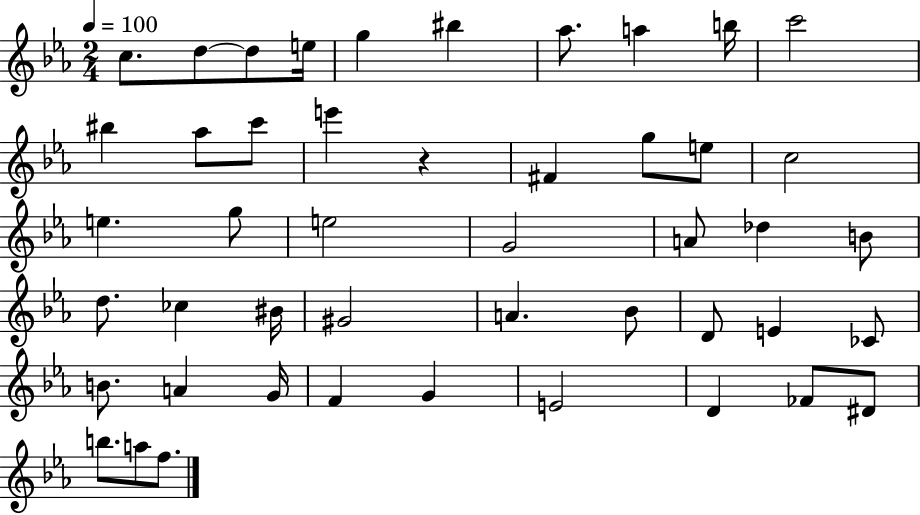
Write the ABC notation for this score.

X:1
T:
M:2/4
L:1/8
Q:1/4=100
K:Eb
c3/2 d- d =e/2 | g2 ^b2 | a3/2 =a2 =b/2 | c'4 |
^b2 a c' | =e'2 z2 | ^F2 g =e | c4 |
=e3 g | =e4 | G4 | =A _d2 =B |
d3/2 _c2 ^B/2 | ^G4 | =A3 B | D =E2 _C |
=B3/2 =A2 G/2 | F2 G2 | =E4 | D2 _F ^D |
=b3/2 =a f3/2 |]